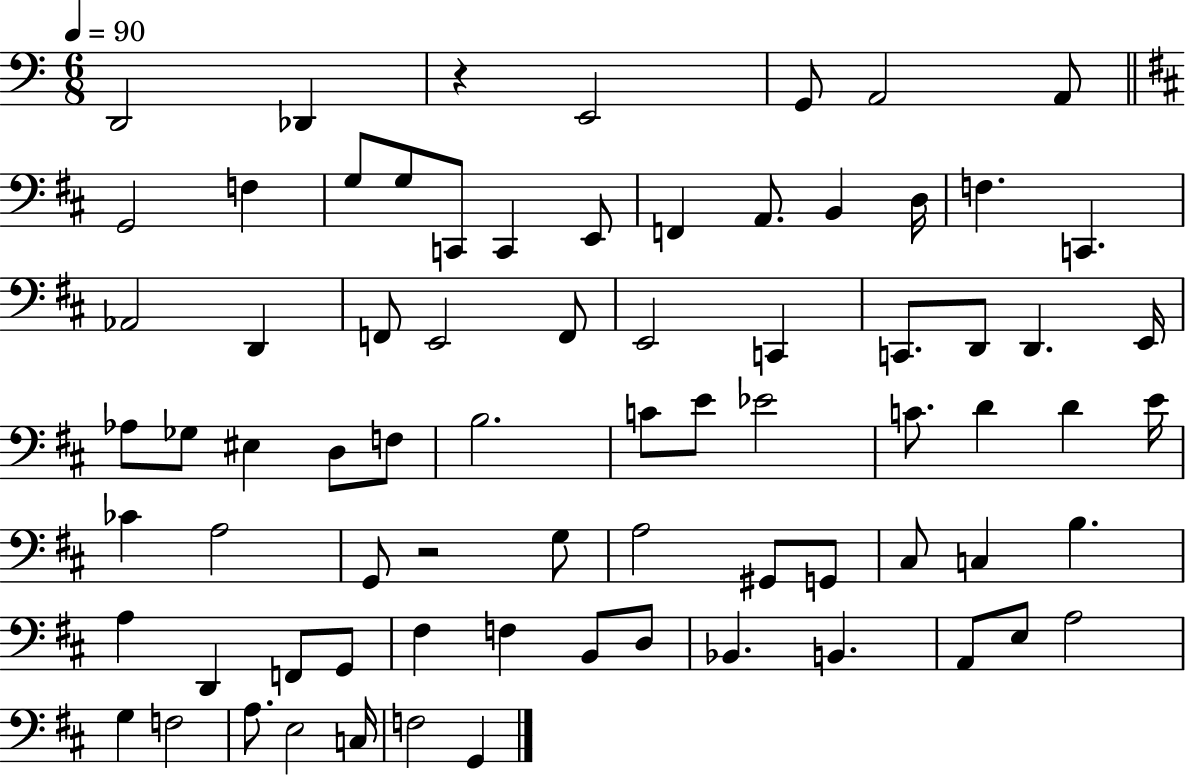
D2/h Db2/q R/q E2/h G2/e A2/h A2/e G2/h F3/q G3/e G3/e C2/e C2/q E2/e F2/q A2/e. B2/q D3/s F3/q. C2/q. Ab2/h D2/q F2/e E2/h F2/e E2/h C2/q C2/e. D2/e D2/q. E2/s Ab3/e Gb3/e E#3/q D3/e F3/e B3/h. C4/e E4/e Eb4/h C4/e. D4/q D4/q E4/s Cb4/q A3/h G2/e R/h G3/e A3/h G#2/e G2/e C#3/e C3/q B3/q. A3/q D2/q F2/e G2/e F#3/q F3/q B2/e D3/e Bb2/q. B2/q. A2/e E3/e A3/h G3/q F3/h A3/e. E3/h C3/s F3/h G2/q